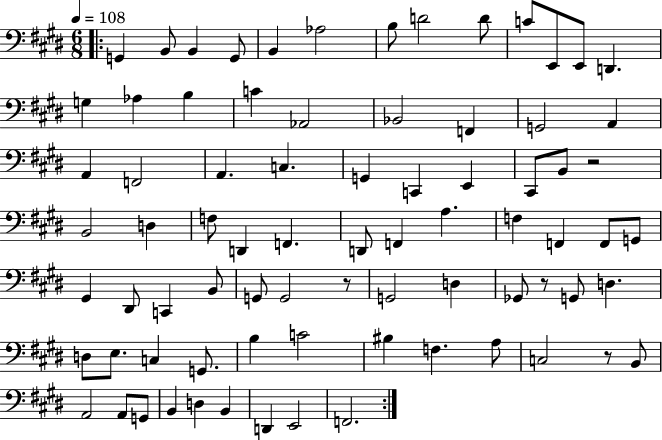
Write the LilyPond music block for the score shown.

{
  \clef bass
  \numericTimeSignature
  \time 6/8
  \key e \major
  \tempo 4 = 108
  \repeat volta 2 { \bar ".|:" g,4 b,8 b,4 g,8 | b,4 aes2 | b8 d'2 d'8 | c'8 e,8 e,8 d,4. | \break g4 aes4 b4 | c'4 aes,2 | bes,2 f,4 | g,2 a,4 | \break a,4 f,2 | a,4. c4. | g,4 c,4 e,4 | cis,8 b,8 r2 | \break b,2 d4 | f8 d,4 f,4. | d,8 f,4 a4. | f4 f,4 f,8 g,8 | \break gis,4 dis,8 c,4 b,8 | g,8 g,2 r8 | g,2 d4 | ges,8 r8 g,8 d4. | \break d8 e8. c4 g,8. | b4 c'2 | bis4 f4. a8 | c2 r8 b,8 | \break a,2 a,8 g,8 | b,4 d4 b,4 | d,4 e,2 | f,2. | \break }
}